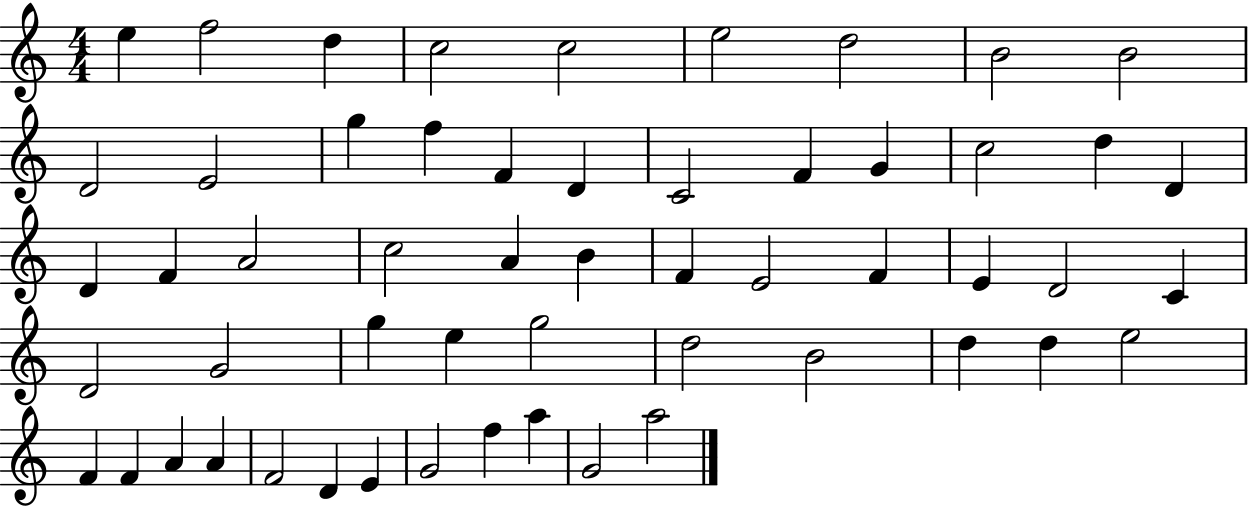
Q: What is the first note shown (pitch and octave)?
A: E5